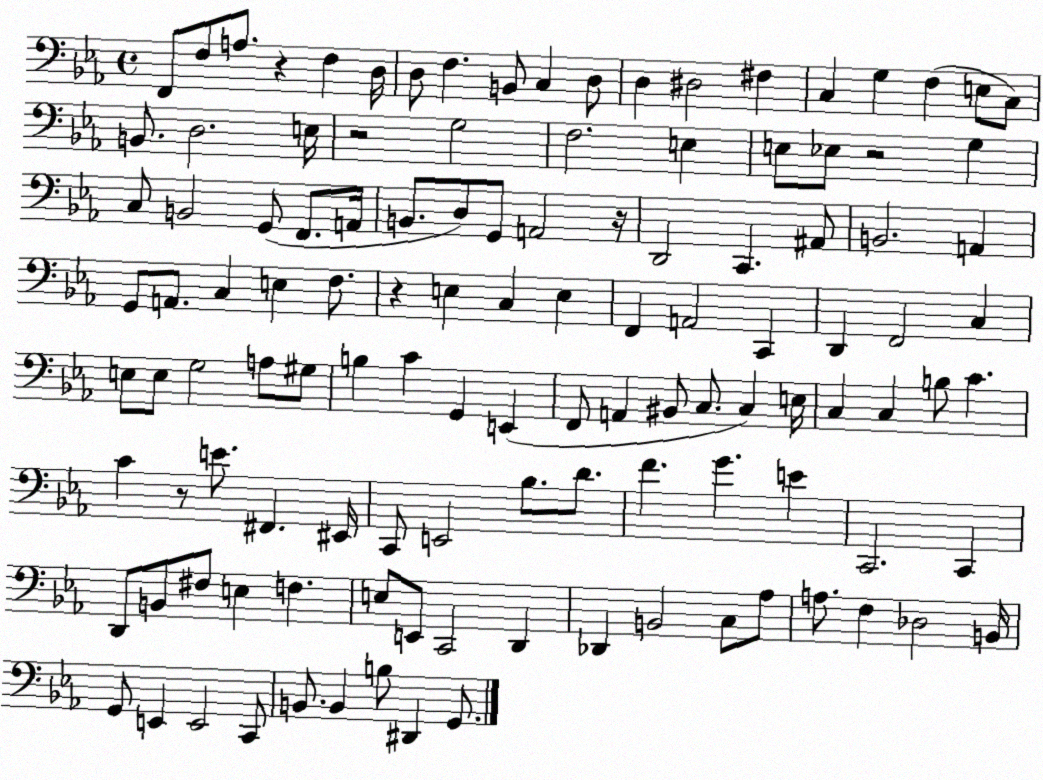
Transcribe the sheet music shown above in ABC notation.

X:1
T:
M:C
L:1/8
K:Eb clef=bass
F,, F, =A,3/2 z2 F,2 D,/2 | D, F,3 =B,, C,2 D, | D,2 ^D,4 ^F,2 | C,2 G,2 (F,2 =E, C,) |
=B,,3/2 D,6 =E,/2 | z4 G,4 | F,6 =E,2 | =E, _E, z4 G,2 |
C, =B,,4 (G,, F,,3/2 =A,,/2 | =B,,3/2 D,) G,, =A,,4 z/2 | D,,4 C,,3 ^A,, | =B,,6 =A,,2 |
G,, =A,,3/2 C,2 =E,2 F,3/2 | z2 =E,2 C,2 =E,2 | F,,2 =A,,4 C,,2 | D,,2 F,,4 C,2 |
=E, =E, G,4 =A, ^G, | =B,2 C2 G,,2 (=E,,2 | F,, =A,,2 ^B,, C,3/2 C,2) =E,/2 | C,2 C,2 =B, C3 |
C2 z =E3/2 ^F,,3 ^E,,/2 | C,, =E,,4 B,3/2 D3/2 | F3 G3 =E2 | C,,6 C,,2 |
D,, =B,, ^F, =E,2 =F,3 | =E, =E,, C,,4 D,,2 | _D,,2 =B,,4 C, A, | =A,3/2 F,2 _D,4 =B,,/2 |
G,, =E,,2 =E,,4 C,, | =B,,3/2 =B,,2 =B, ^D,,2 G,,3/2 |]